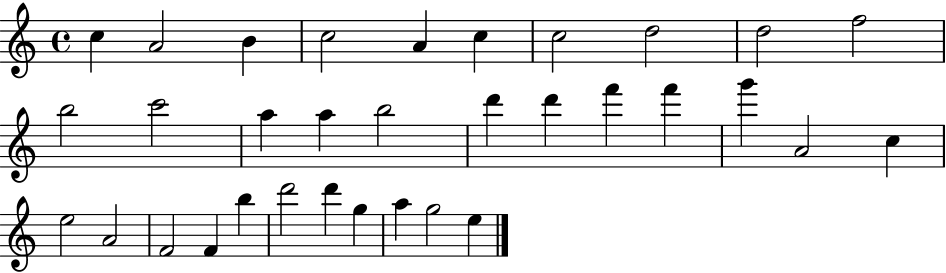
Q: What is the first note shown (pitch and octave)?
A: C5